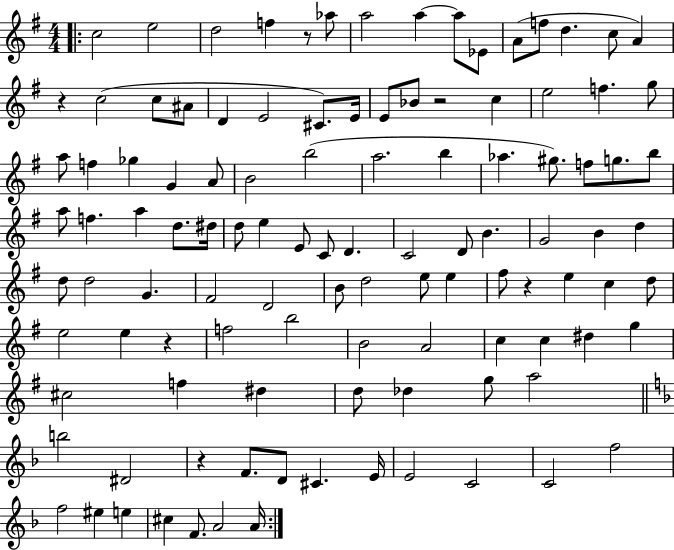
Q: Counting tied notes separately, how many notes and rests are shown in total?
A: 110